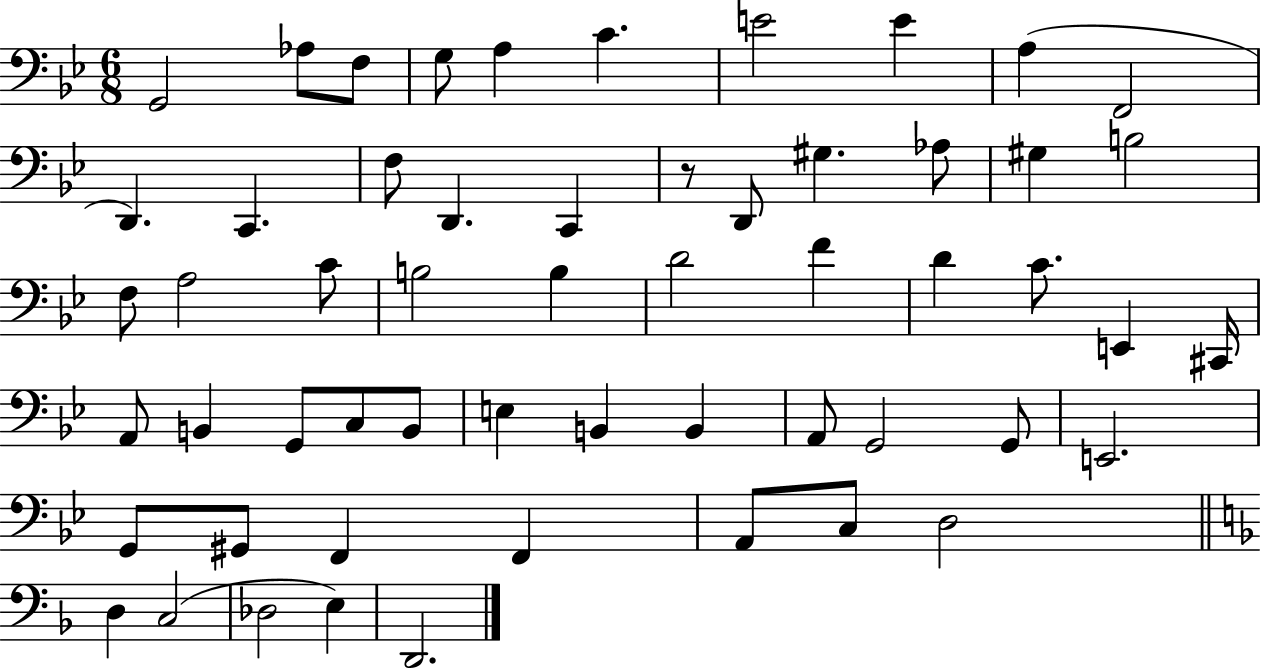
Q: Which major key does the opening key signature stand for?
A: Bb major